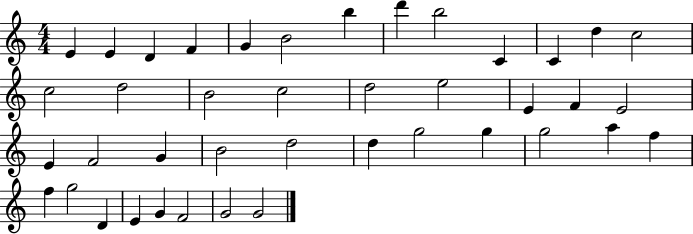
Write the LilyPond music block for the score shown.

{
  \clef treble
  \numericTimeSignature
  \time 4/4
  \key c \major
  e'4 e'4 d'4 f'4 | g'4 b'2 b''4 | d'''4 b''2 c'4 | c'4 d''4 c''2 | \break c''2 d''2 | b'2 c''2 | d''2 e''2 | e'4 f'4 e'2 | \break e'4 f'2 g'4 | b'2 d''2 | d''4 g''2 g''4 | g''2 a''4 f''4 | \break f''4 g''2 d'4 | e'4 g'4 f'2 | g'2 g'2 | \bar "|."
}